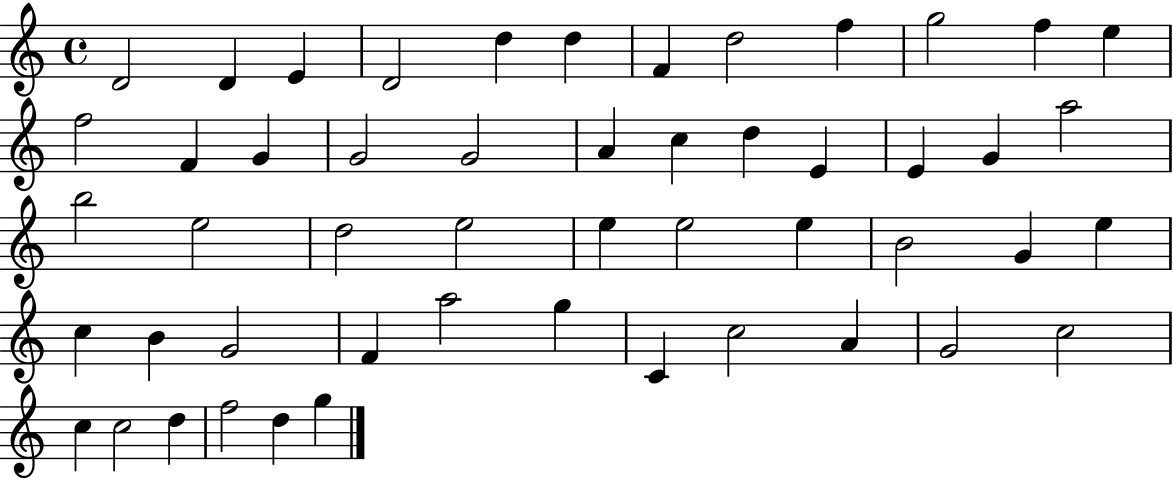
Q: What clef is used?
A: treble